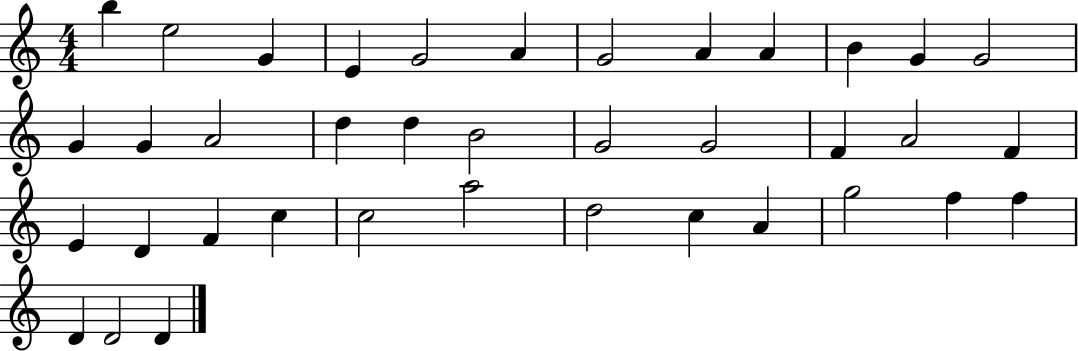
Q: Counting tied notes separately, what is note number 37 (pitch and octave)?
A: D4